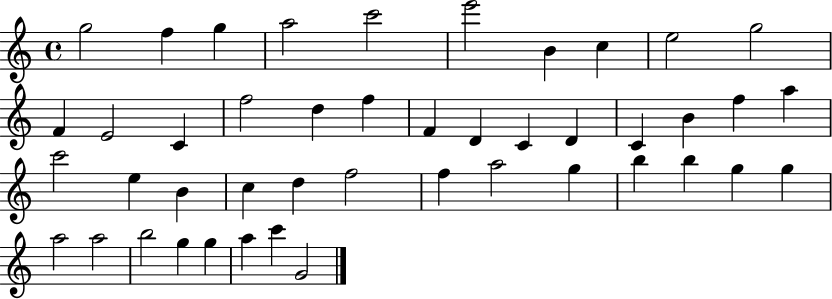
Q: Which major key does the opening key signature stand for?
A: C major